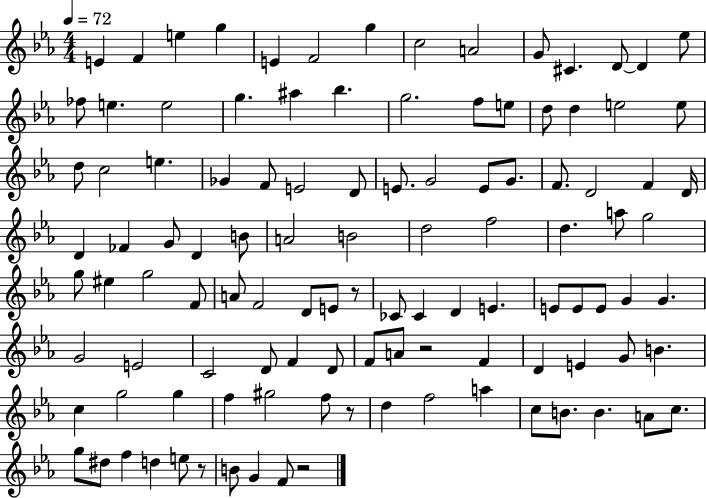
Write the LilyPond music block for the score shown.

{
  \clef treble
  \numericTimeSignature
  \time 4/4
  \key ees \major
  \tempo 4 = 72
  e'4 f'4 e''4 g''4 | e'4 f'2 g''4 | c''2 a'2 | g'8 cis'4. d'8~ d'4 ees''8 | \break fes''8 e''4. e''2 | g''4. ais''4 bes''4. | g''2. f''8 e''8 | d''8 d''4 e''2 e''8 | \break d''8 c''2 e''4. | ges'4 f'8 e'2 d'8 | e'8. g'2 e'8 g'8. | f'8. d'2 f'4 d'16 | \break d'4 fes'4 g'8 d'4 b'8 | a'2 b'2 | d''2 f''2 | d''4. a''8 g''2 | \break g''8 eis''4 g''2 f'8 | a'8 f'2 d'8 e'8 r8 | ces'8 ces'4 d'4 e'4. | e'8 e'8 e'8 g'4 g'4. | \break g'2 e'2 | c'2 d'8 f'4 d'8 | f'8 a'8 r2 f'4 | d'4 e'4 g'8 b'4. | \break c''4 g''2 g''4 | f''4 gis''2 f''8 r8 | d''4 f''2 a''4 | c''8 b'8. b'4. a'8 c''8. | \break g''8 dis''8 f''4 d''4 e''8 r8 | b'8 g'4 f'8 r2 | \bar "|."
}